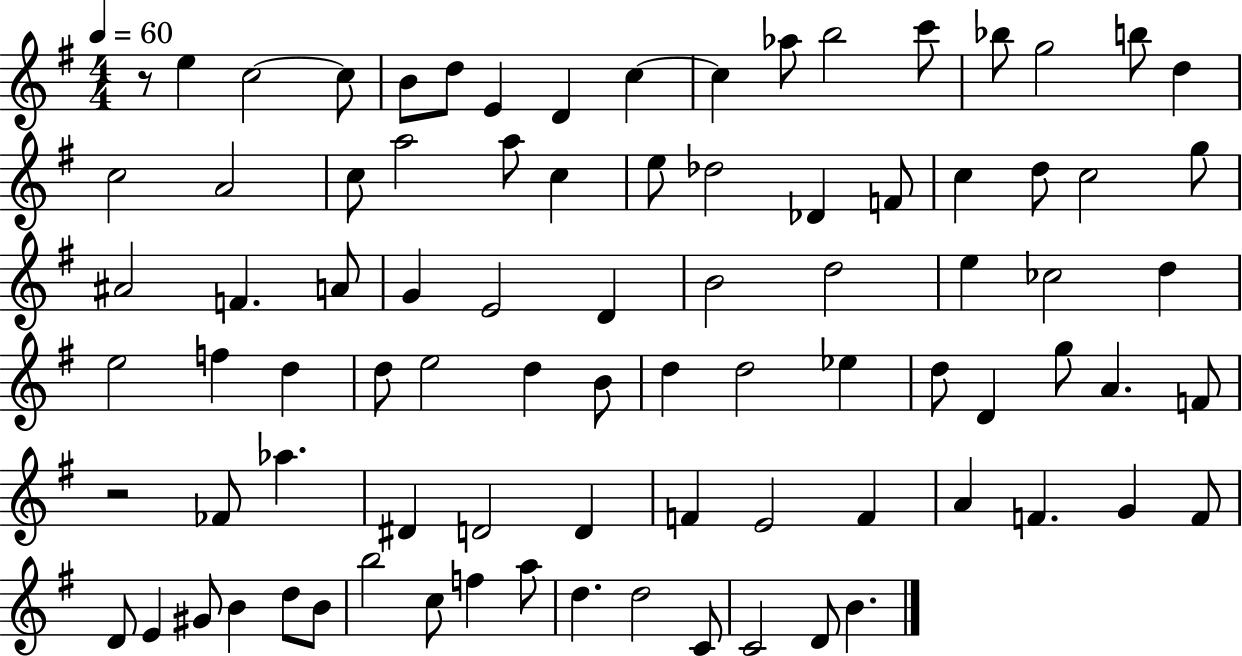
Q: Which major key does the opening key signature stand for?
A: G major